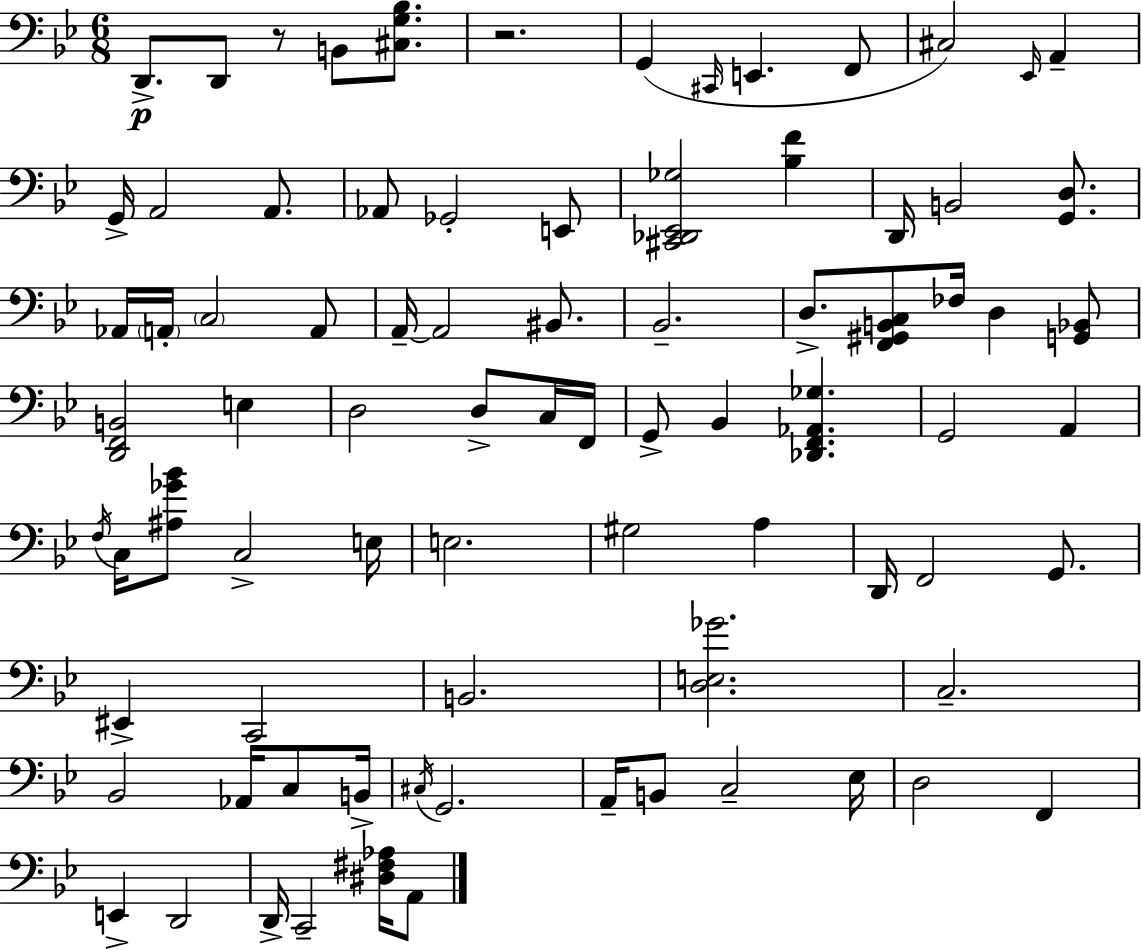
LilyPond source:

{
  \clef bass
  \numericTimeSignature
  \time 6/8
  \key g \minor
  d,8.->\p d,8 r8 b,8 <cis g bes>8. | r2. | g,4( \grace { cis,16 } e,4. f,8 | cis2) \grace { ees,16 } a,4-- | \break g,16-> a,2 a,8. | aes,8 ges,2-. e,8 | <cis, des, ees, ges>2 <bes f'>4 | d,16 b,2 <g, d>8. | \break aes,16 \parenthesize a,16-. \parenthesize c2 a,8 | a,16--~ a,2 bis,8. | bes,2.-- | d8.-> <f, gis, b, c>8 fes16 d4 <g, bes,>8 | \break <d, f, b,>2 e4 | d2 d8-> c16 f,16 | g,8-> bes,4 <des, f, aes, ges>4. | g,2 a,4 | \break \acciaccatura { f16 } c16 <ais ges' bes'>8 c2-> e16 | e2. | gis2 a4 | d,16 f,2 g,8. | \break eis,4-> c,2 | b,2. | <d e ges'>2. | c2.-- | \break bes,2 aes,16 c8 b,16-> | \acciaccatura { cis16 } g,2. | a,16-- b,8 c2-- ees16 | d2 f,4 | \break e,4-> d,2 | d,16-> c,2-- <dis fis aes>16 a,8 | \bar "|."
}